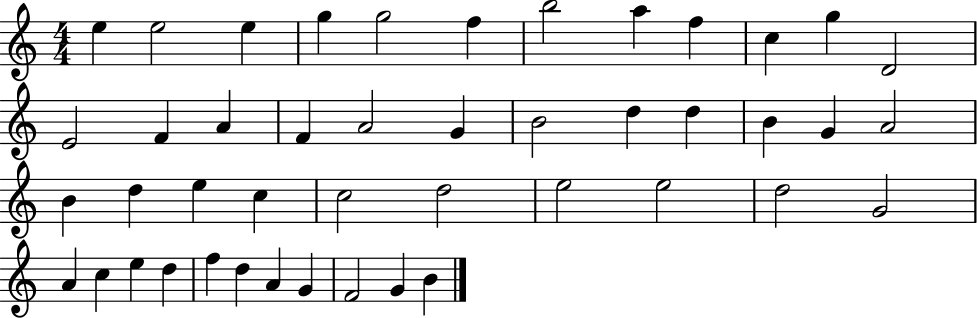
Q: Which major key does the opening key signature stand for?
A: C major